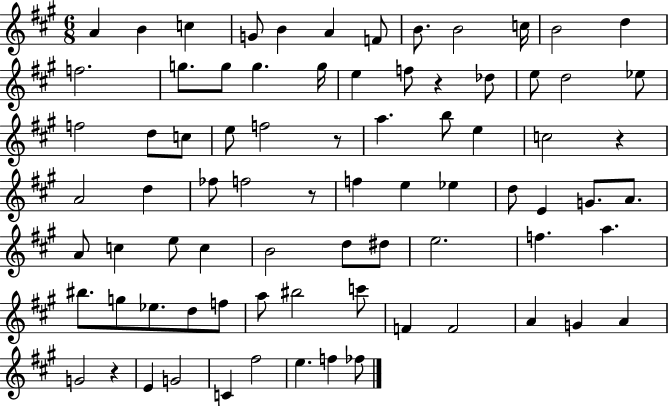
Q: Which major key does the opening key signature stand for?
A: A major